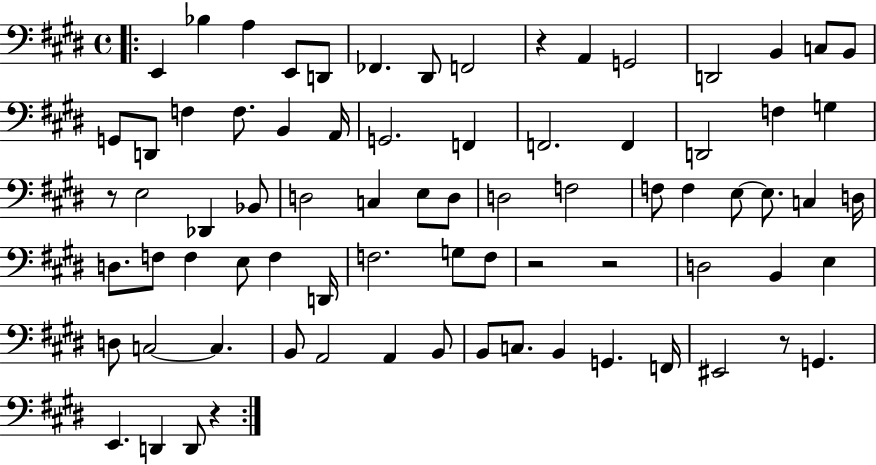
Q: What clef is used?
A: bass